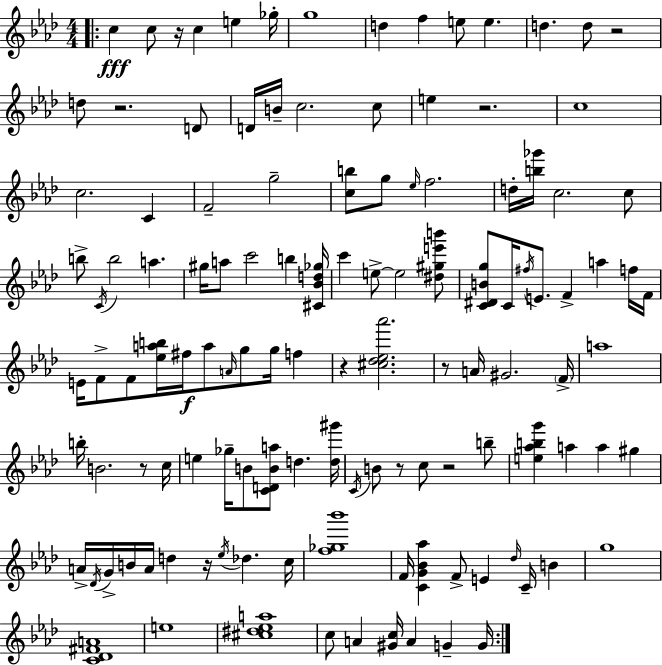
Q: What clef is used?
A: treble